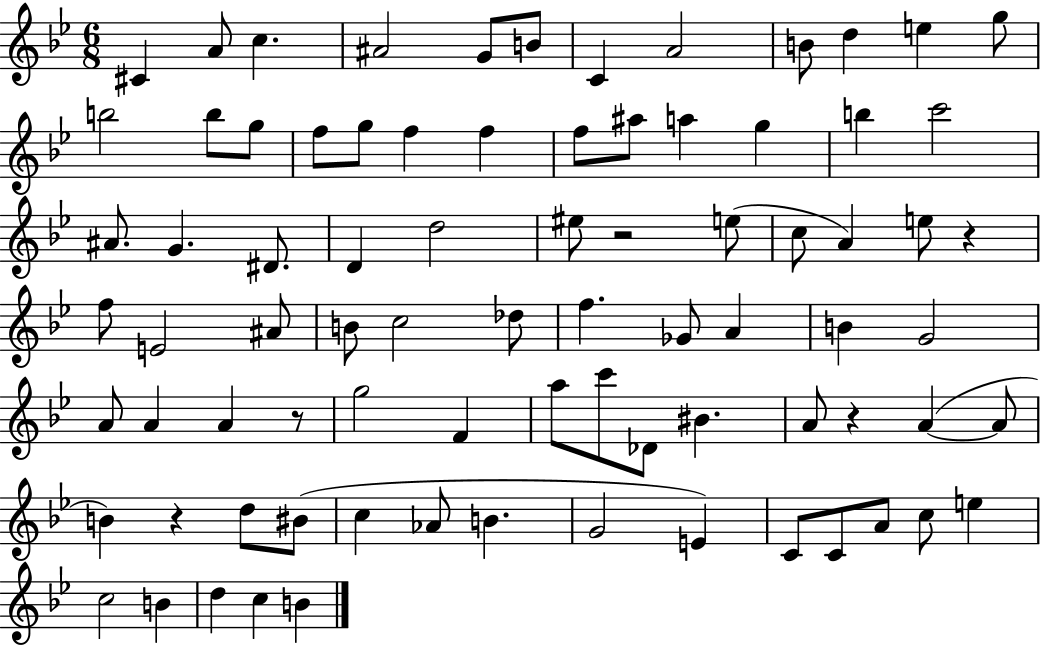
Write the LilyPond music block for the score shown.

{
  \clef treble
  \numericTimeSignature
  \time 6/8
  \key bes \major
  cis'4 a'8 c''4. | ais'2 g'8 b'8 | c'4 a'2 | b'8 d''4 e''4 g''8 | \break b''2 b''8 g''8 | f''8 g''8 f''4 f''4 | f''8 ais''8 a''4 g''4 | b''4 c'''2 | \break ais'8. g'4. dis'8. | d'4 d''2 | eis''8 r2 e''8( | c''8 a'4) e''8 r4 | \break f''8 e'2 ais'8 | b'8 c''2 des''8 | f''4. ges'8 a'4 | b'4 g'2 | \break a'8 a'4 a'4 r8 | g''2 f'4 | a''8 c'''8 des'8 bis'4. | a'8 r4 a'4~( a'8 | \break b'4) r4 d''8 bis'8( | c''4 aes'8 b'4. | g'2 e'4) | c'8 c'8 a'8 c''8 e''4 | \break c''2 b'4 | d''4 c''4 b'4 | \bar "|."
}